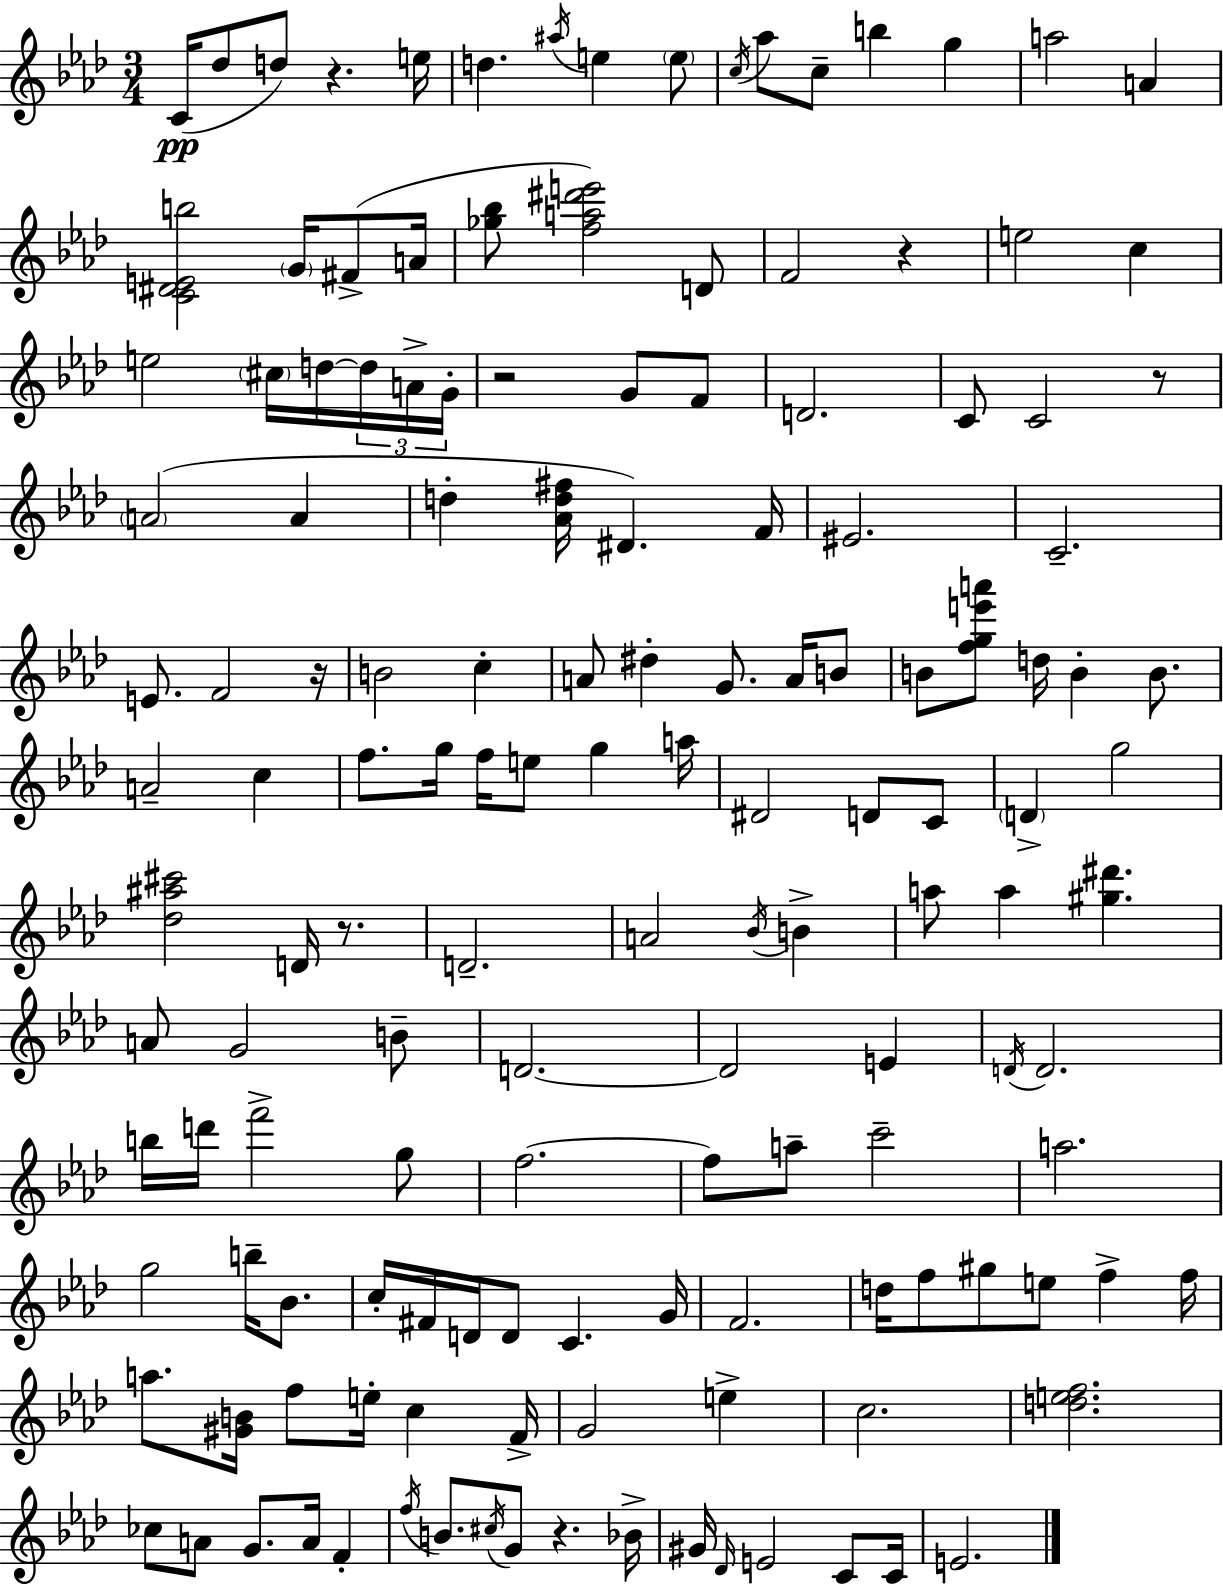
C4/s Db5/e D5/e R/q. E5/s D5/q. {A#5/s} E5/q E5/e {C5/s} Ab5/e C5/e B5/q G5/q A5/h A4/q [C4,D#4,E4,B5]/h G4/s F#4/e A4/s [Gb5,Bb5]/e [F5,A5,D#6,E6]/h D4/e F4/h R/q E5/h C5/q E5/h C#5/s D5/s 3(D5/s A4/s G4/s) R/h G4/e F4/e D4/h. C4/e C4/h R/e A4/h A4/q D5/q [Ab4,D5,F#5]/s D#4/q. F4/s E#4/h. C4/h. E4/e. F4/h R/s B4/h C5/q A4/e D#5/q G4/e. A4/s B4/e B4/e [F5,G5,E6,A6]/e D5/s B4/q B4/e. A4/h C5/q F5/e. G5/s F5/s E5/e G5/q A5/s D#4/h D4/e C4/e D4/q G5/h [Db5,A#5,C#6]/h D4/s R/e. D4/h. A4/h {Bb4/s} B4/q A5/e A5/q [G#5,D#6]/q. A4/e G4/h B4/e D4/h. D4/h E4/q {D4/s} D4/h. B5/s D6/s F6/h G5/e F5/h. F5/e A5/e C6/h A5/h. G5/h B5/s Bb4/e. C5/s F#4/s D4/s D4/e C4/q. G4/s F4/h. D5/s F5/e G#5/e E5/e F5/q F5/s A5/e. [G#4,B4]/s F5/e E5/s C5/q F4/s G4/h E5/q C5/h. [D5,E5,F5]/h. Cb5/e A4/e G4/e. A4/s F4/q {F5/s} B4/e. {C#5/s} G4/e R/q. Bb4/s G#4/s {Db4/s} E4/h C4/e C4/s E4/h.